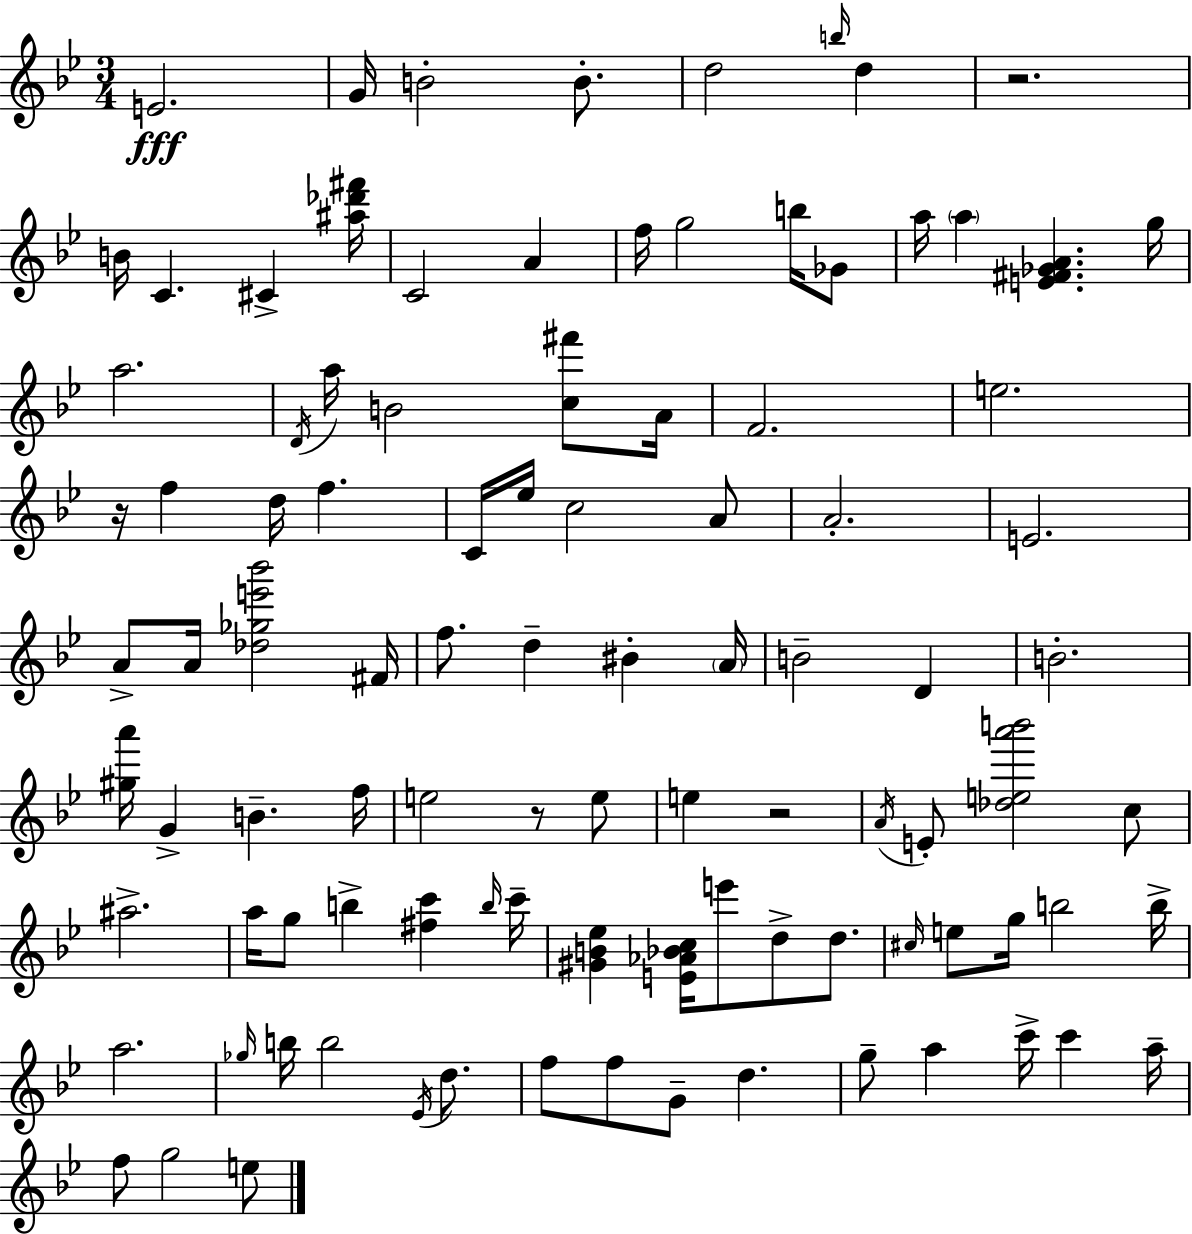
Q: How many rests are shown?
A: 4